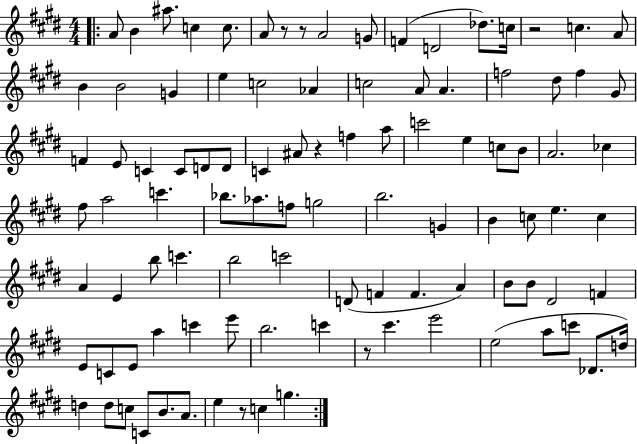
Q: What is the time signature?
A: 4/4